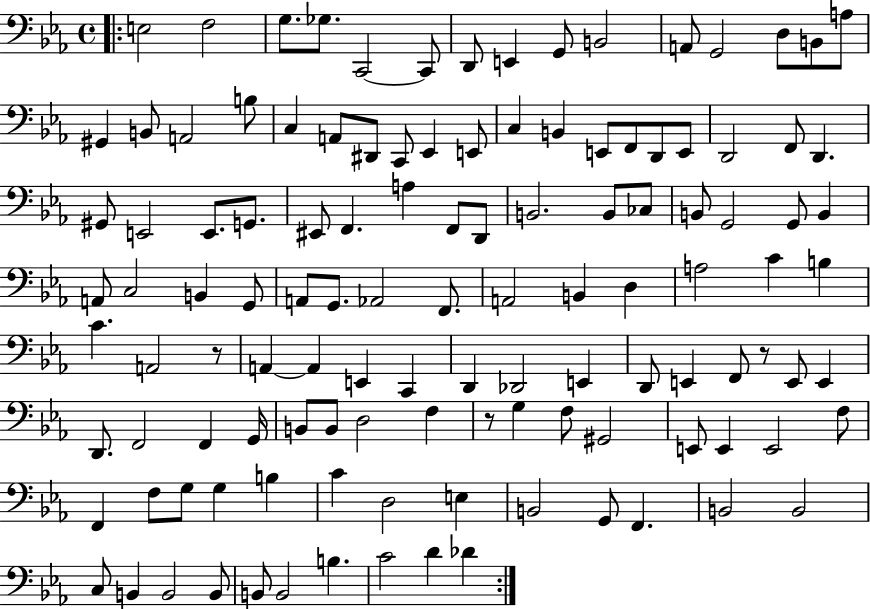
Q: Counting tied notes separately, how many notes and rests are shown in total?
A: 119